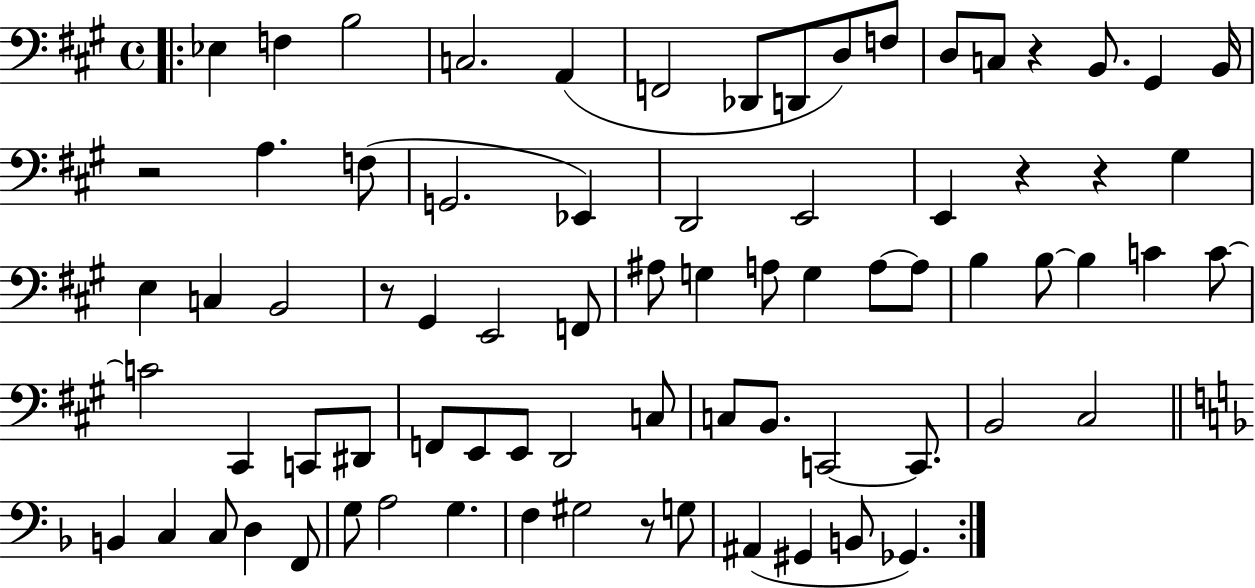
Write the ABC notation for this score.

X:1
T:
M:C
L:1/8
K:A clef=bass
|: _E,2 =F,2 B,4 | =C,6 (A,,2 | =F,,4 _D,, =D,, =D,) =F, | D, =C, z2 B,,3/2 G,,2 B,,/2 |
z4 A,3 (=F, | =G,,6 _E,,2) | D,,4 E,,4 | E,,2 z2 z2 G,2 |
E,2 =C,2 B,,4 | z G,,2 E,,4 =F,, | ^A, =G,2 =A, =G,2 =A,- =A, | B,2 B,- B,2 =C2 =C- |
=C4 ^C,,2 =C,, ^D,, | =F,, E,, E,, D,,4 =C, | =C, B,,3/2 =C,,4- =C,,3/2 | B,,4 C,4 ||
K:F clef=bass
=B,,2 C,2 C, D,2 F,, | G, A,4 G,3 | F,2 ^G,4 z =G, | (^A,,2 ^G,,2 =B,, _G,,3) :|